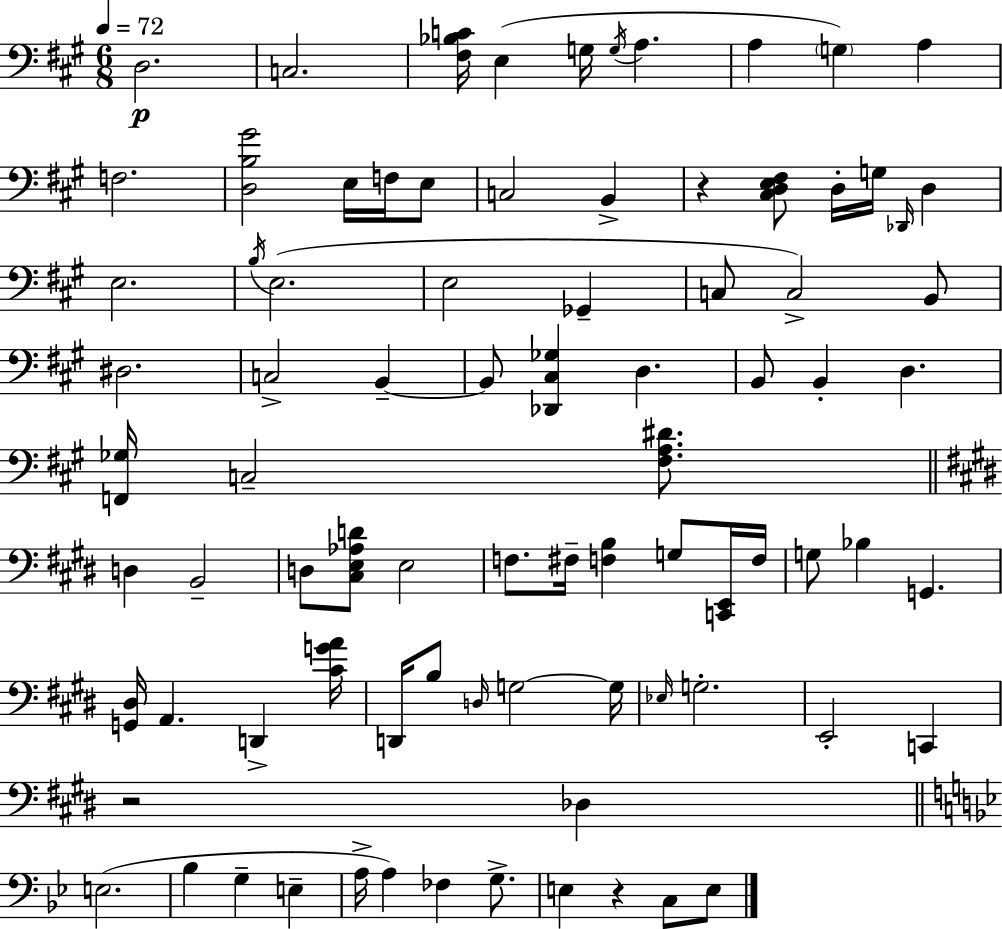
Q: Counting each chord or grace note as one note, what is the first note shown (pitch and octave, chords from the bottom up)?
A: D3